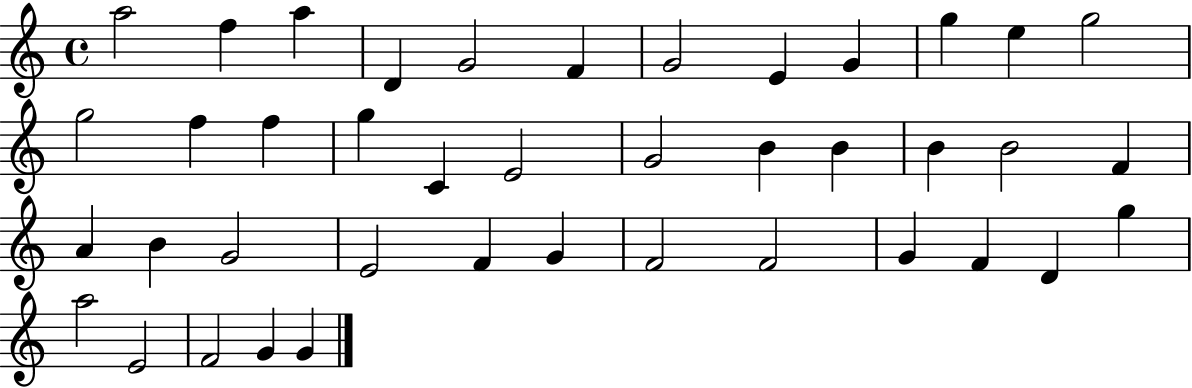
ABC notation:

X:1
T:
M:C
L:1/8
K:C
a4 f2 a2 | D2 G4 F2 | G4 E2 G2 | g2 e2 g4 |
g4 f2 f2 | g2 C2 E4 | G4 B2 B2 | B2 B4 F2 |
A2 B2 G4 | E4 F2 G2 | F4 F4 | G2 F2 D2 g2 |
a4 E4 | F4 G2 G2 |]